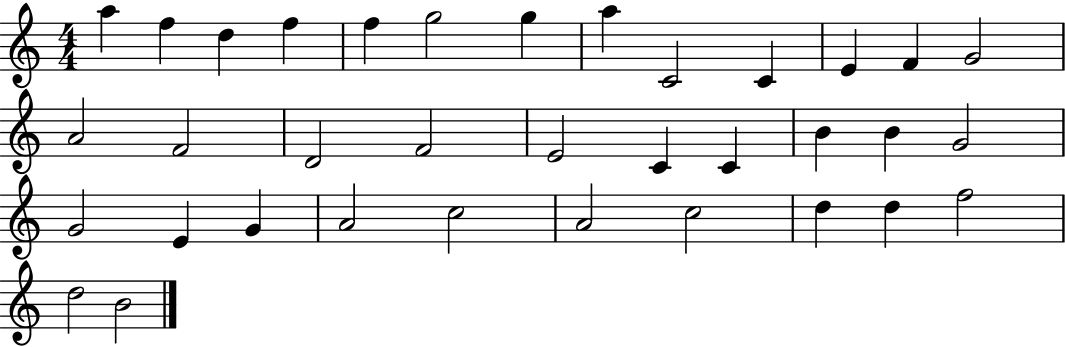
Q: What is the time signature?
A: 4/4